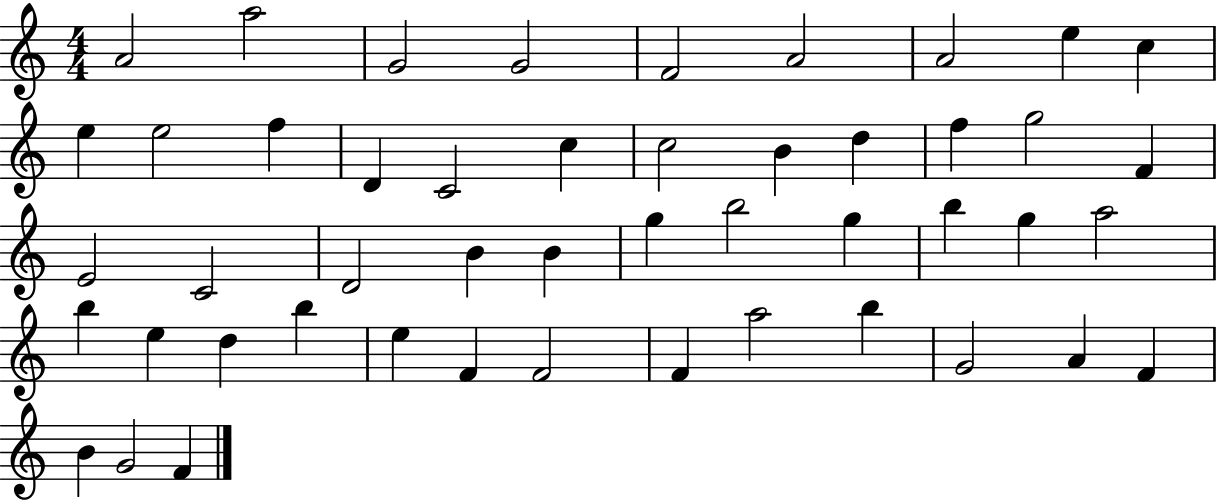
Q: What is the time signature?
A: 4/4